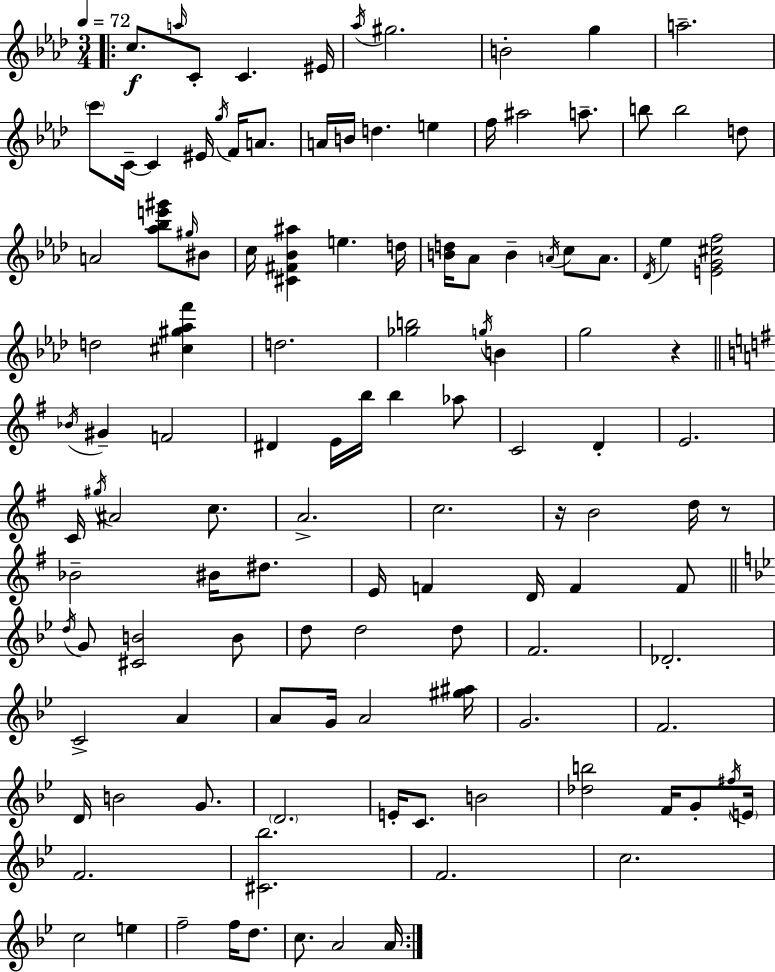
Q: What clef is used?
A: treble